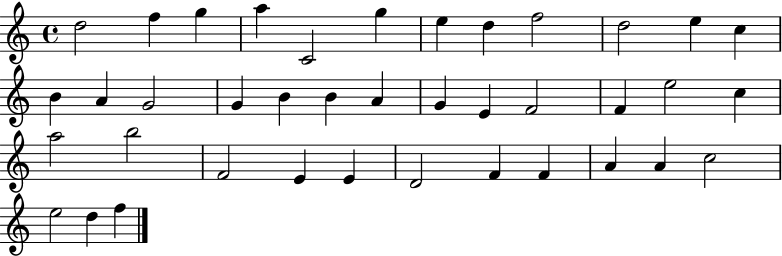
D5/h F5/q G5/q A5/q C4/h G5/q E5/q D5/q F5/h D5/h E5/q C5/q B4/q A4/q G4/h G4/q B4/q B4/q A4/q G4/q E4/q F4/h F4/q E5/h C5/q A5/h B5/h F4/h E4/q E4/q D4/h F4/q F4/q A4/q A4/q C5/h E5/h D5/q F5/q